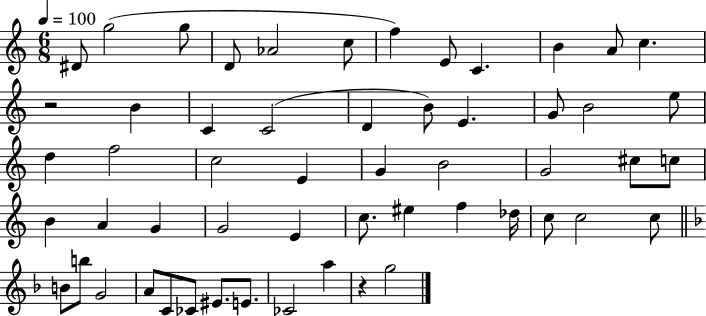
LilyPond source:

{
  \clef treble
  \numericTimeSignature
  \time 6/8
  \key c \major
  \tempo 4 = 100
  dis'8 g''2( g''8 | d'8 aes'2 c''8 | f''4) e'8 c'4. | b'4 a'8 c''4. | \break r2 b'4 | c'4 c'2( | d'4 b'8) e'4. | g'8 b'2 e''8 | \break d''4 f''2 | c''2 e'4 | g'4 b'2 | g'2 cis''8 c''8 | \break b'4 a'4 g'4 | g'2 e'4 | c''8. eis''4 f''4 des''16 | c''8 c''2 c''8 | \break \bar "||" \break \key d \minor b'8 b''8 g'2 | a'8 c'8 ces'8 eis'8. e'8. | ces'2 a''4 | r4 g''2 | \break \bar "|."
}